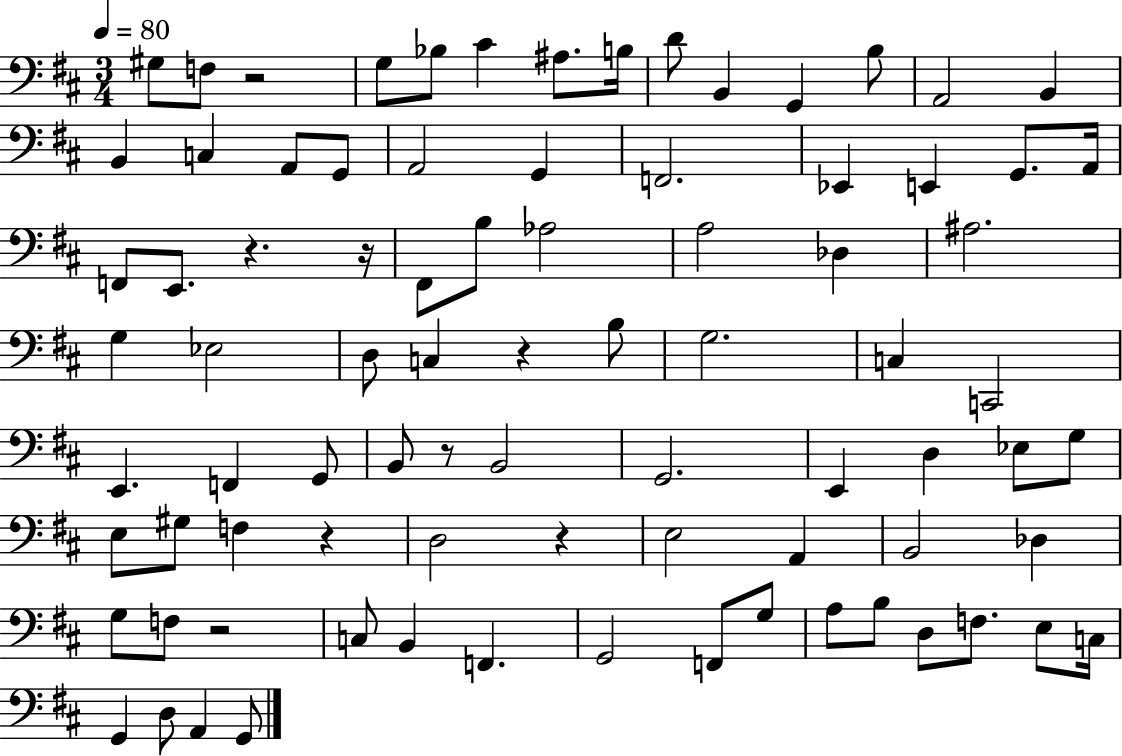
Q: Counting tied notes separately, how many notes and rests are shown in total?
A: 84